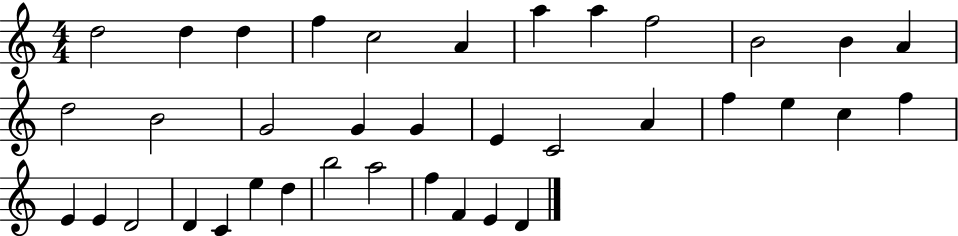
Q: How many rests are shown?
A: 0